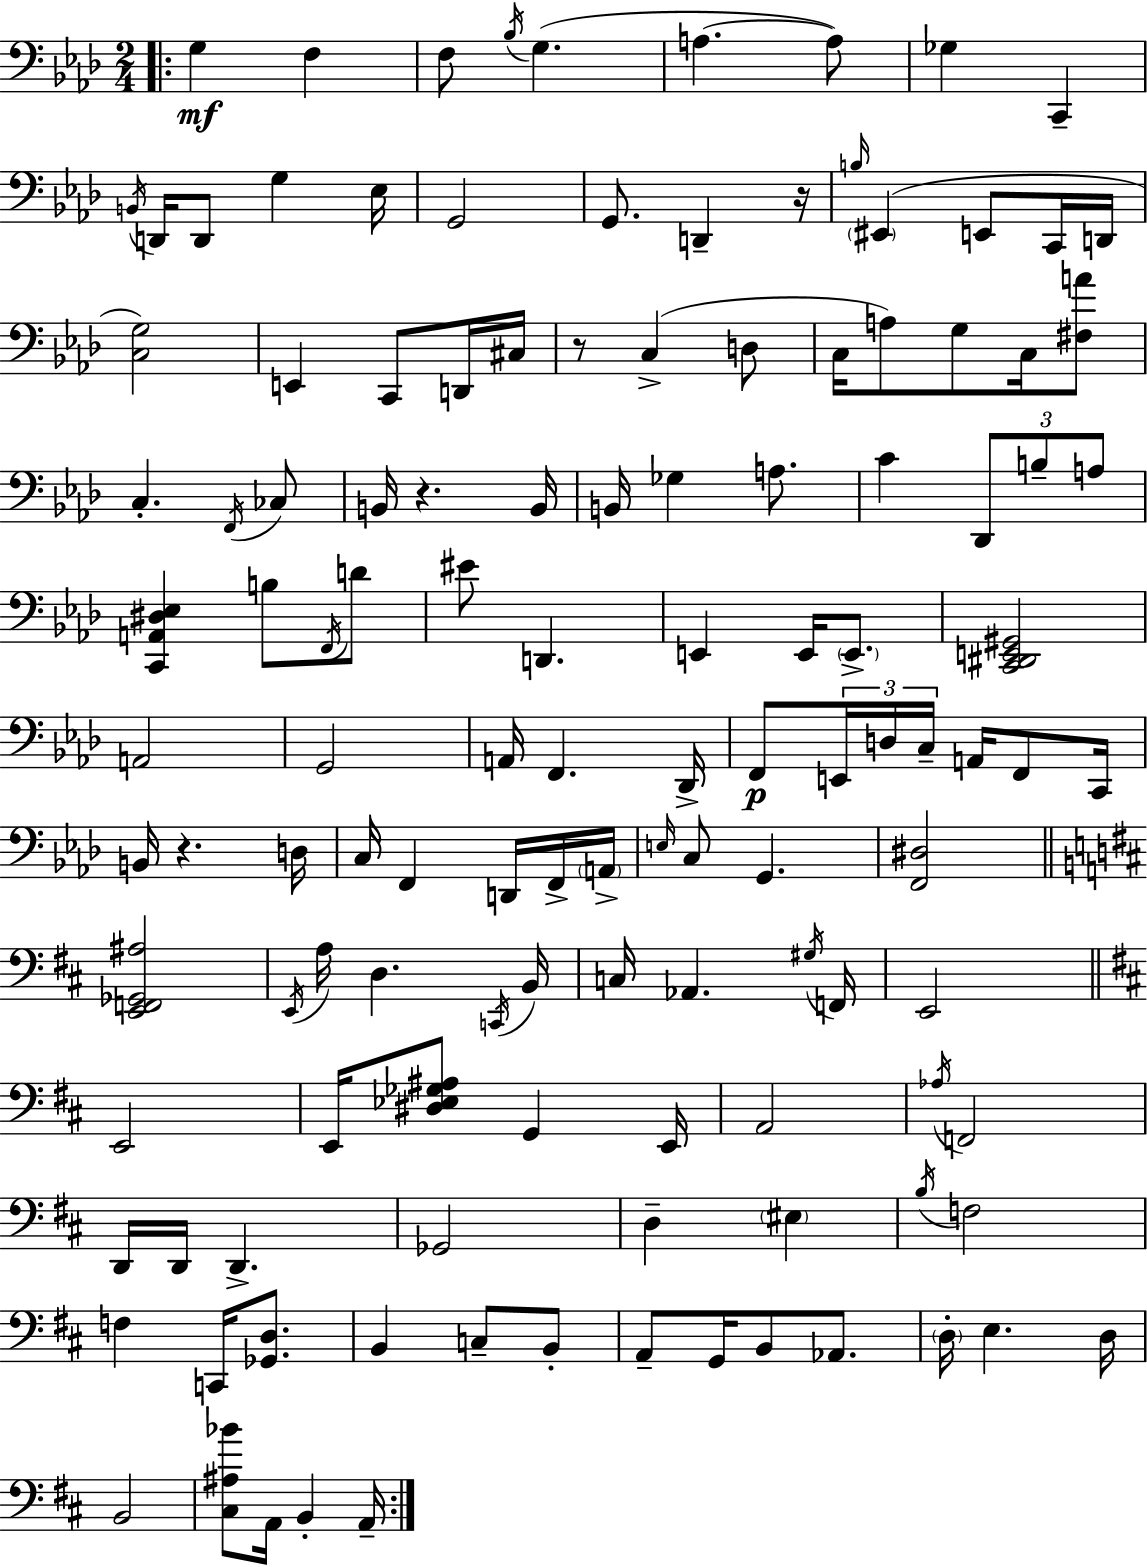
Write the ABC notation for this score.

X:1
T:
M:2/4
L:1/8
K:Fm clef=bass
|: !mf!G,2 F,2 | F, {/B,/2} (G,3 | =A,3- =A,) | _G,2 !tenuto!C,,2 |
{/=B,,/2} =D,,/2 =D,, G,2 E,/2 | G,,4 | G,,3/2 !tenuto!=D,,2 z/2 | {=B,/2} (^E,,2 =E,, C,,/2 =D,,/2 |
[C,G,]4) | =E,,2 C,, =D,,/2 ^C,/2 | z (!accent!C,2 =D, | C,/2 =A,) G, C,/2 [^F,=A] |
.C,3 {/F,,/2} _C, | =B,,/2 z3 =B,,/2 | =B,,/2 _G,2 =A,3/2 | C2 (3D,, !tenuto!=B, =A, |
[C,,=A,,^D,E,]2 =B, {/F,,/2} =D | ^E =D,,3 | =E,,2 =E,,/2 !accent!=E,,3/2 | [C,,^D,,=E,,^G,,]4 |
=A,,4 | G,,4 | =A,,/2 F,,3 !accent!D,,/2 | !p!F,, (3=E,,/2 =D,/2 !tenuto!C,/2 =A,,/2 F,, C,,/2 |
=B,,/2 z3 =D,/2 | C,/2 F,,2 =D,,/2 !accent!F,,/2 !accent!=A,,/2 | {=E,/2} C, G,,3 | [F,,^D,]4 ||
K:D clef=bass
[E,,=F,,_G,,^A,]4 | {/E,,/2} A,/2 D,3 {/=C,,/2} B,,/2 | =C,/2 _A,,3 {/^G,/2} =F,,/2 | E,,4 ||
K:Bm clef=bass
E,,4 | E,,/2 [^D,_E,_G,^A,] =G,,2 =E,,/2 | A,,4 | {/_A,/2} =F,,4 |
D,,/2 D,,/2 !accent!D,,3 | _G,,4 | !tenuto!D,2 ^E,2 | {/B,/2} =F,4 |
=F,2 =C,,/2 [_G,,D,]3/2 | B,,2 !tenuto!=C, .B,, | !tenuto!A,, G,,/2 B,, _A,,3/2 | .D,/2 E,3 D,/2 |
B,,4 | [C,^A,_B] =A,,/2 .=B,,2 !tenuto!=A,,/2 :|